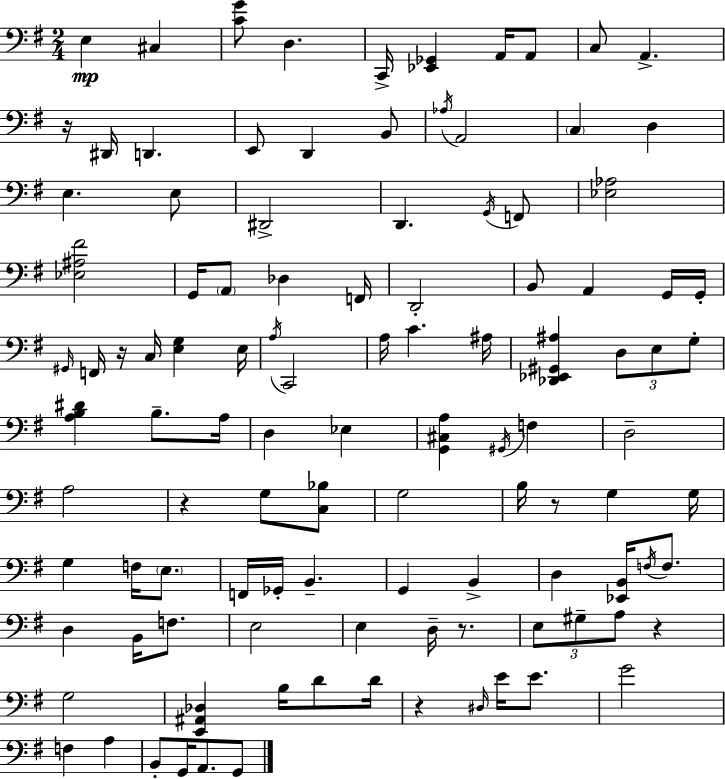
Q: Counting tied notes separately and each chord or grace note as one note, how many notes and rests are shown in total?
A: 109